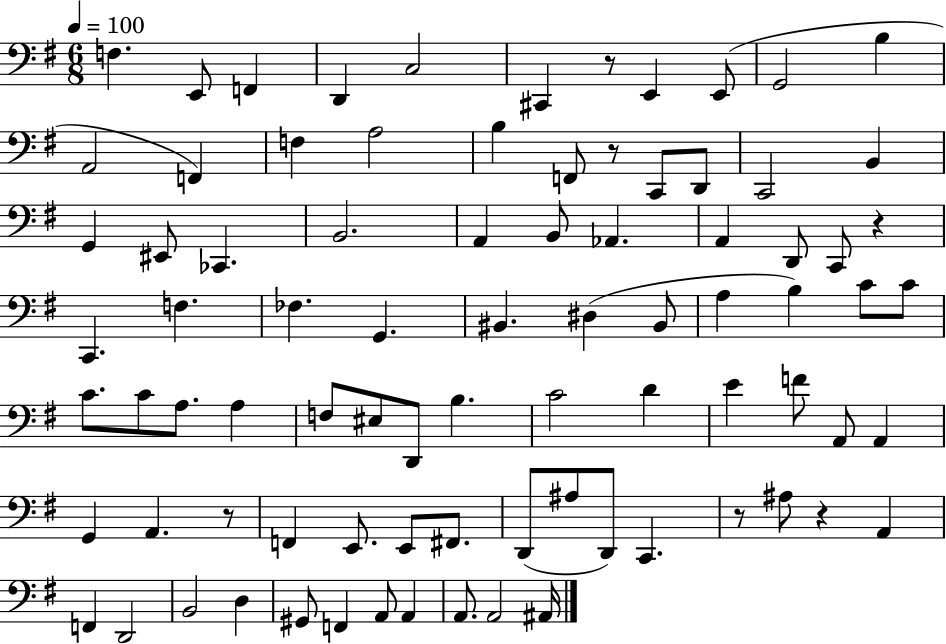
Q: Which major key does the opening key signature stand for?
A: G major